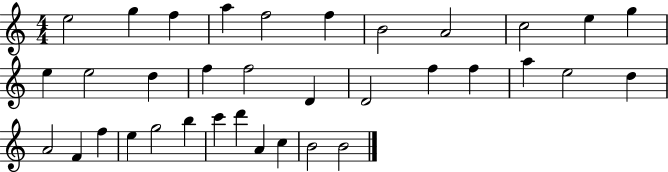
E5/h G5/q F5/q A5/q F5/h F5/q B4/h A4/h C5/h E5/q G5/q E5/q E5/h D5/q F5/q F5/h D4/q D4/h F5/q F5/q A5/q E5/h D5/q A4/h F4/q F5/q E5/q G5/h B5/q C6/q D6/q A4/q C5/q B4/h B4/h